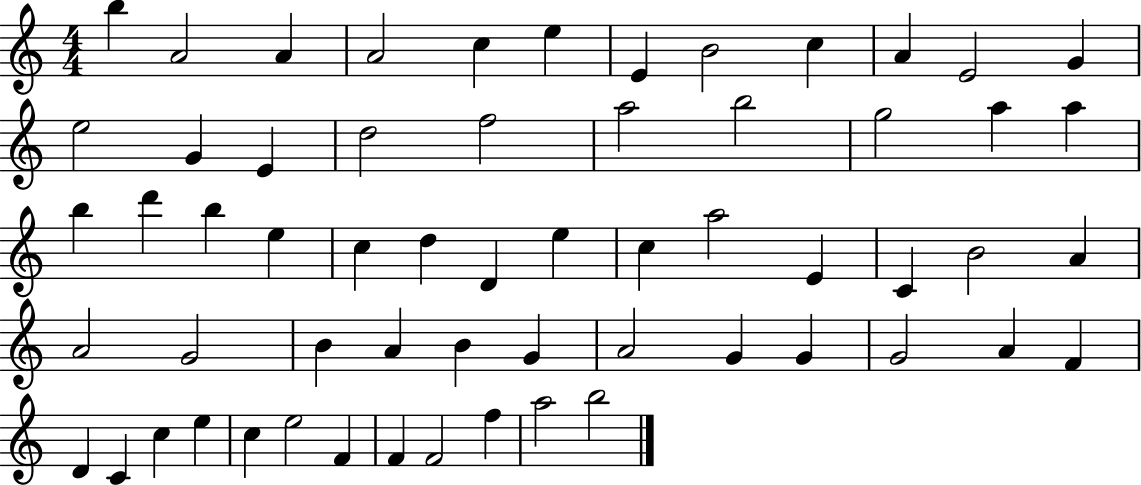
X:1
T:
M:4/4
L:1/8
K:C
b2 A4 A2 | A4 c2 e2 | E2 B4 c2 | A2 E4 G2 |
e4 G2 E2 | d4 f4 | a4 b4 | g4 a2 a2 |
b2 d'2 b2 e2 | c2 d2 D2 e2 | c2 a4 E2 | C2 B4 A2 |
A4 G4 | B2 A2 B2 G2 | A4 G2 G2 | G4 A2 F2 |
D2 C2 c2 e2 | c2 e4 F2 | F2 F4 f2 | a4 b4 |]